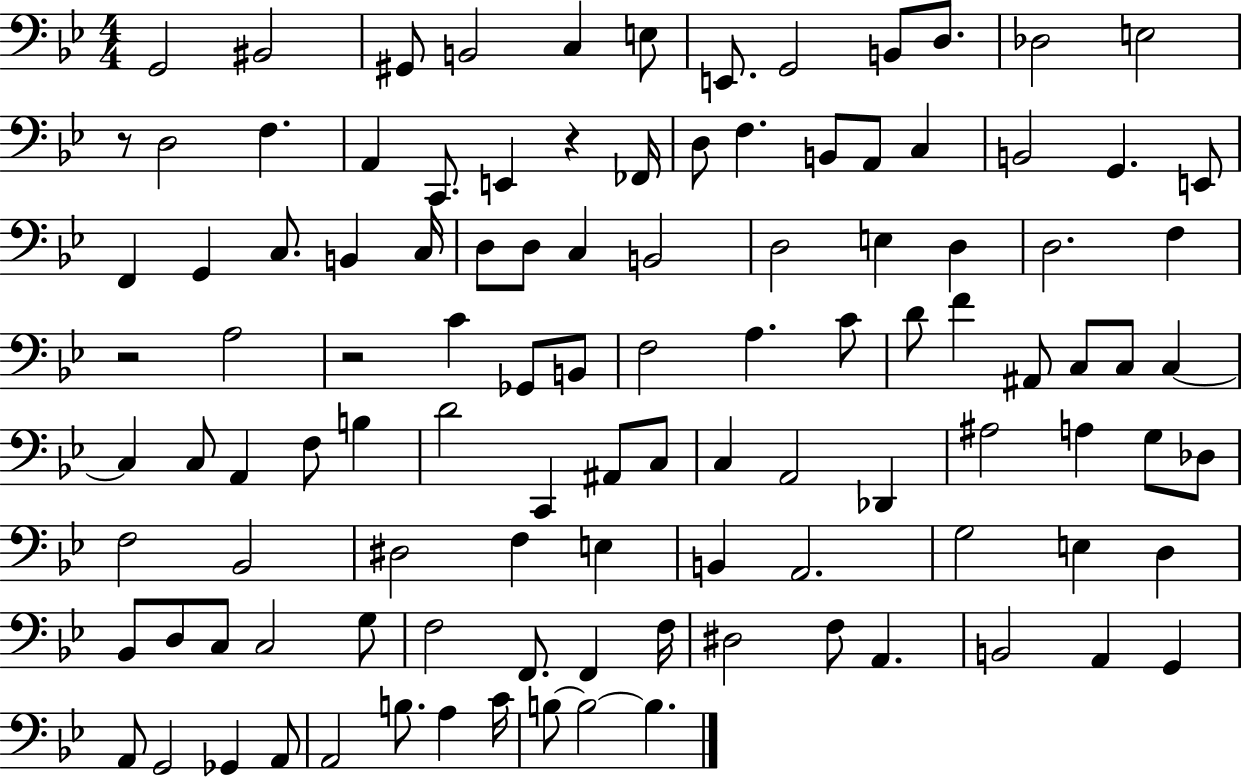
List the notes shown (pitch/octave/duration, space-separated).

G2/h B#2/h G#2/e B2/h C3/q E3/e E2/e. G2/h B2/e D3/e. Db3/h E3/h R/e D3/h F3/q. A2/q C2/e. E2/q R/q Fb2/s D3/e F3/q. B2/e A2/e C3/q B2/h G2/q. E2/e F2/q G2/q C3/e. B2/q C3/s D3/e D3/e C3/q B2/h D3/h E3/q D3/q D3/h. F3/q R/h A3/h R/h C4/q Gb2/e B2/e F3/h A3/q. C4/e D4/e F4/q A#2/e C3/e C3/e C3/q C3/q C3/e A2/q F3/e B3/q D4/h C2/q A#2/e C3/e C3/q A2/h Db2/q A#3/h A3/q G3/e Db3/e F3/h Bb2/h D#3/h F3/q E3/q B2/q A2/h. G3/h E3/q D3/q Bb2/e D3/e C3/e C3/h G3/e F3/h F2/e. F2/q F3/s D#3/h F3/e A2/q. B2/h A2/q G2/q A2/e G2/h Gb2/q A2/e A2/h B3/e. A3/q C4/s B3/e B3/h B3/q.